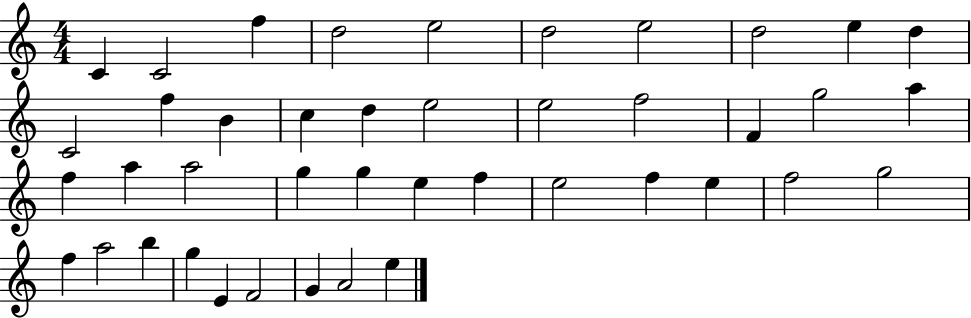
{
  \clef treble
  \numericTimeSignature
  \time 4/4
  \key c \major
  c'4 c'2 f''4 | d''2 e''2 | d''2 e''2 | d''2 e''4 d''4 | \break c'2 f''4 b'4 | c''4 d''4 e''2 | e''2 f''2 | f'4 g''2 a''4 | \break f''4 a''4 a''2 | g''4 g''4 e''4 f''4 | e''2 f''4 e''4 | f''2 g''2 | \break f''4 a''2 b''4 | g''4 e'4 f'2 | g'4 a'2 e''4 | \bar "|."
}